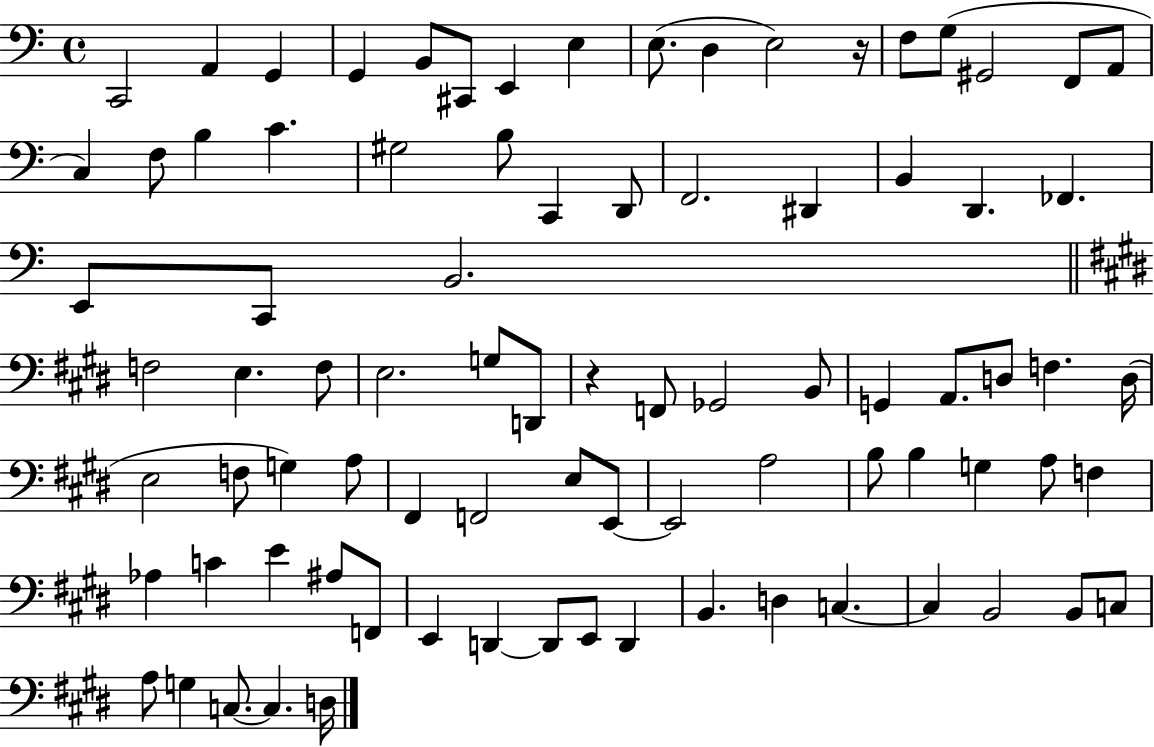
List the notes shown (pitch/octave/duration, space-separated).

C2/h A2/q G2/q G2/q B2/e C#2/e E2/q E3/q E3/e. D3/q E3/h R/s F3/e G3/e G#2/h F2/e A2/e C3/q F3/e B3/q C4/q. G#3/h B3/e C2/q D2/e F2/h. D#2/q B2/q D2/q. Fb2/q. E2/e C2/e B2/h. F3/h E3/q. F3/e E3/h. G3/e D2/e R/q F2/e Gb2/h B2/e G2/q A2/e. D3/e F3/q. D3/s E3/h F3/e G3/q A3/e F#2/q F2/h E3/e E2/e E2/h A3/h B3/e B3/q G3/q A3/e F3/q Ab3/q C4/q E4/q A#3/e F2/e E2/q D2/q D2/e E2/e D2/q B2/q. D3/q C3/q. C3/q B2/h B2/e C3/e A3/e G3/q C3/e. C3/q. D3/s